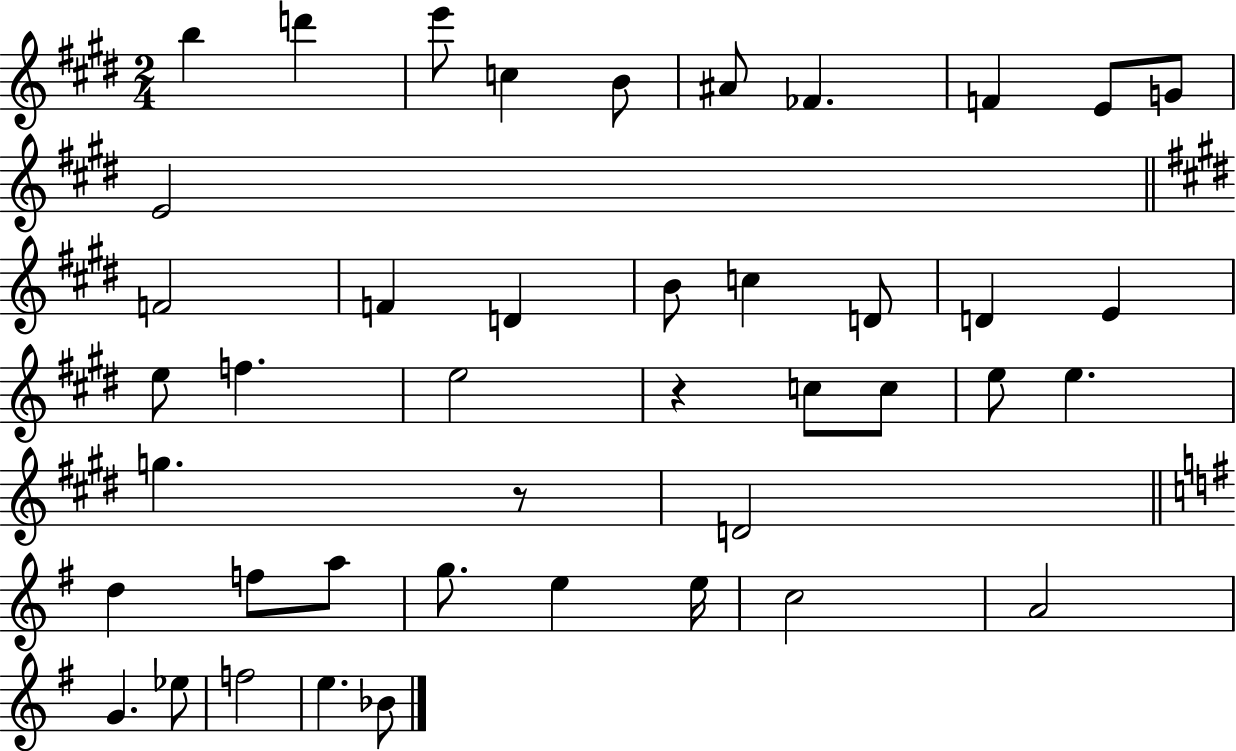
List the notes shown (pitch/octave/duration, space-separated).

B5/q D6/q E6/e C5/q B4/e A#4/e Fb4/q. F4/q E4/e G4/e E4/h F4/h F4/q D4/q B4/e C5/q D4/e D4/q E4/q E5/e F5/q. E5/h R/q C5/e C5/e E5/e E5/q. G5/q. R/e D4/h D5/q F5/e A5/e G5/e. E5/q E5/s C5/h A4/h G4/q. Eb5/e F5/h E5/q. Bb4/e